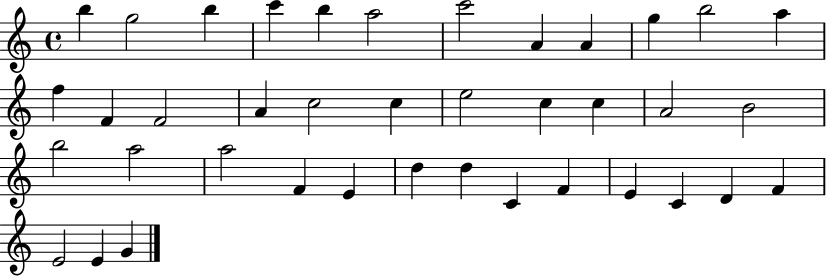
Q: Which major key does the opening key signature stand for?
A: C major